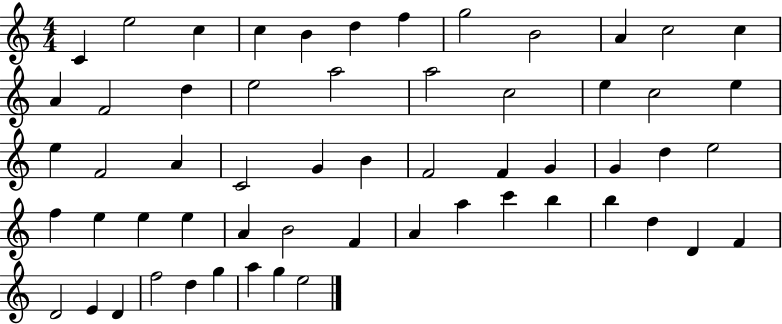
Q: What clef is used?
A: treble